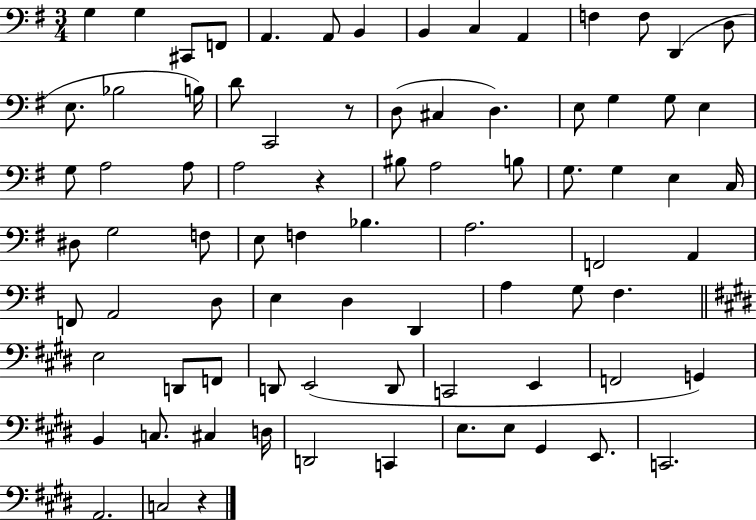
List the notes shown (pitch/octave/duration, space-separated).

G3/q G3/q C#2/e F2/e A2/q. A2/e B2/q B2/q C3/q A2/q F3/q F3/e D2/q D3/e E3/e. Bb3/h B3/s D4/e C2/h R/e D3/e C#3/q D3/q. E3/e G3/q G3/e E3/q G3/e A3/h A3/e A3/h R/q B#3/e A3/h B3/e G3/e. G3/q E3/q C3/s D#3/e G3/h F3/e E3/e F3/q Bb3/q. A3/h. F2/h A2/q F2/e A2/h D3/e E3/q D3/q D2/q A3/q G3/e F#3/q. E3/h D2/e F2/e D2/e E2/h D2/e C2/h E2/q F2/h G2/q B2/q C3/e. C#3/q D3/s D2/h C2/q E3/e. E3/e G#2/q E2/e. C2/h. A2/h. C3/h R/q